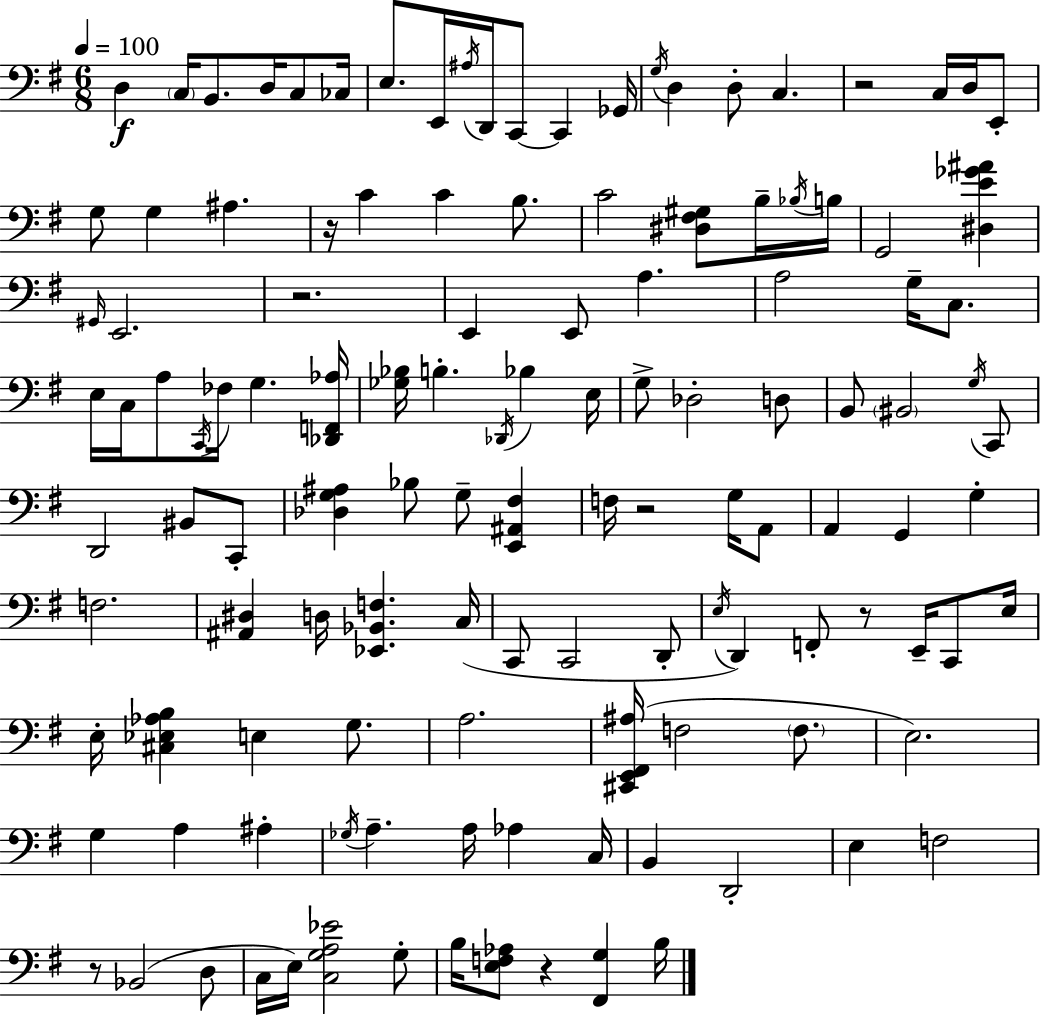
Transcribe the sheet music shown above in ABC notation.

X:1
T:
M:6/8
L:1/8
Q:1/4=100
K:G clef=bass
!f!D,2 C,/2 B,,3/2 D,/2 C, _C,/2 | E,3/2 E,,/2 {/^A,/2} D,,/2 C,,- C,,2 _G,,/2 | {/G,/2} D,2 .D, C,3 | z4 C,/2 D,/2 .E,, |
G, G,2 ^A,3 | z/2 C2 C2 B,3/2 | C4 [^D,F,^G,] !tenuto!B,/2 {/_B,/2} =B,/2 | G,,4 [^D,E_G^A]2 |
{^G,,/2} E,,6 | z6 | E,,2 E,, A,3 | A,4 !tenuto!G,/2 C,3/2 |
E,/2 C,/2 A, {/C,,/2} _F,/2 G,3 [_D,,=F,,_A,]/2 | [_G,_B,]/2 .=B,3 {/_D,,/2} _B,2 E,/2 | !accent!G, ._D,4 =D, | B,, ^B,,4 {/G,/2} C,, |
D,,4 ^B,, .C,, | [_D,G,^A,]2 _B, !tenuto!G, [E,,^A,,F,]2 | =F,/2 z4 G,/2 A,, | A,,2 G,,2 .G,2 |
=F,6 | [^A,,^D,]2 =D,/2 [_E,,_B,,=F,]3 (C,/2 | C,, C,,4 .D,, | {/E,/2} D,,2) .=F,, z !tenuto!E,,/2 C,, E,/2 |
.E,/2 [^C,_E,_A,B,]2 =E,2 G,3/2 | A,6 | ([^C,,E,,F,,^A,]/2 =F,4 =F,3/2 | E,6) |
G,2 A,2 .^A,2 | {/_G,/2} !tenuto!A,3 A,/2 _A,2 C,/2 | B,,2 .D,,4 | E,2 =F,4 |
z (_B,,4 D, | C,/2 E,/2) [C,G,A,_E]4 .G, | B,/2 [E,=F,_A,] z2 [^F,,G,]2 B,/2 |]